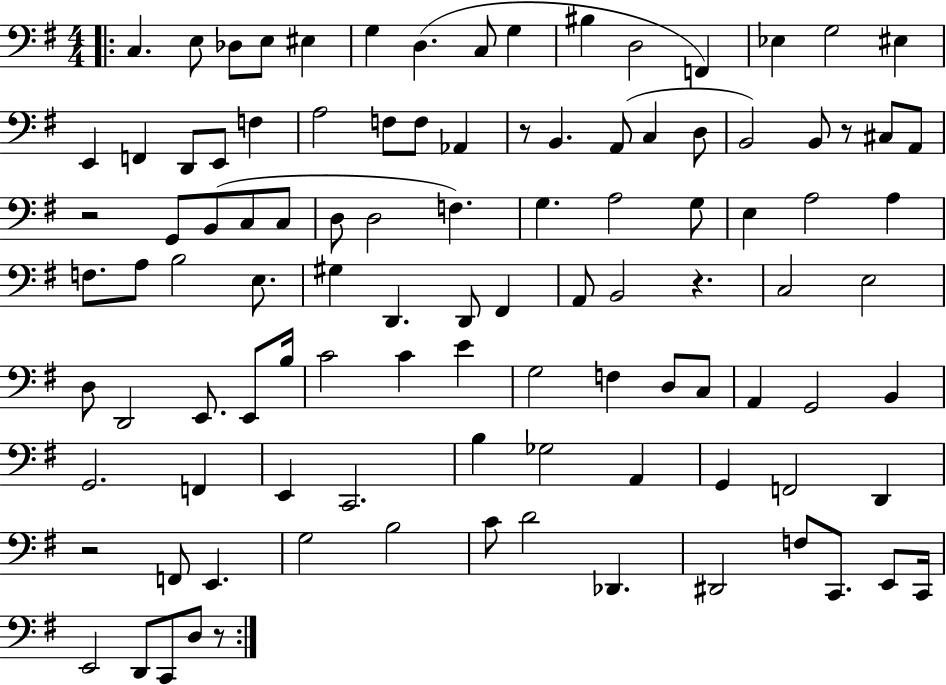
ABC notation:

X:1
T:
M:4/4
L:1/8
K:G clef=bass
|: C,3 E, _D, E, ^E,2 | G,2 (D,3 C, G,2 | ^B,2 D,4 =F,,2) | _E,2 G,4 ^E,2 |
E,,2 =F,,2 D,, E,, =F,2 | A,4 =F, =F, _A,,2 | z B,,3 (A,, C,2 D, | B,,4) B,, z ^C, A,, |
z4 G,, (B,, C, C, | D, D,4 =F,3) | G,3 A,4 G, | E,2 A,4 A,2 |
=F,3/2 A, B,4 E,3/2 | ^G,2 D,,3 D,, F,,2 | A,, B,,4 z3 | C,4 E,4 |
D, D,,4 E,,3/2 E,, B,/2 | C4 C2 E2 | G,4 =F,2 D, C, | A,,2 G,,4 B,,2 |
G,,6 =F,,2 | E,,2 C,,6 | B,2 _G,4 A,,2 | G,,2 =F,,4 D,,2 |
z4 =F,, E,,3 | G,4 B,4 | C D4 _D,,3 | ^D,,4 =F, C,,3/2 E,, C,,/2 |
E,,4 D,, C,, D, z :|